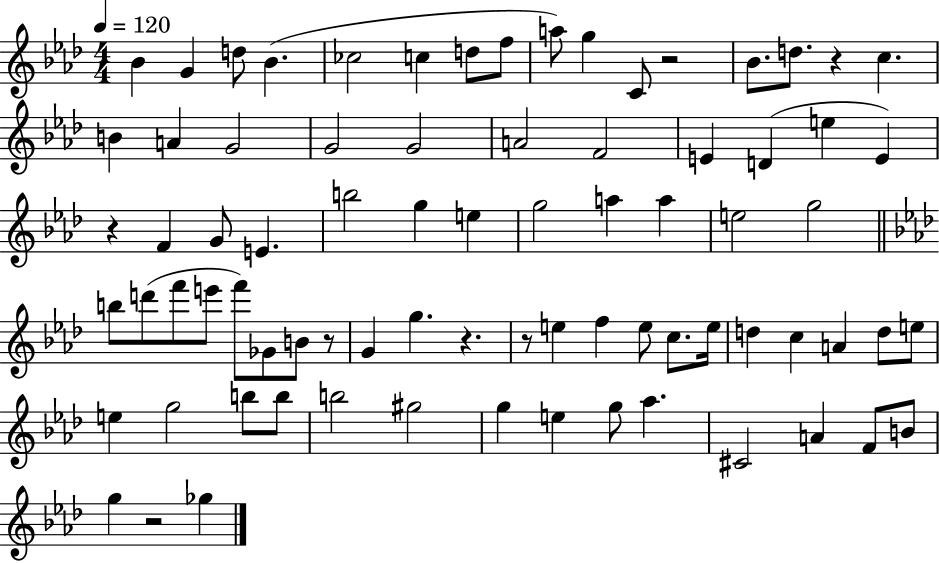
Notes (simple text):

Bb4/q G4/q D5/e Bb4/q. Cb5/h C5/q D5/e F5/e A5/e G5/q C4/e R/h Bb4/e. D5/e. R/q C5/q. B4/q A4/q G4/h G4/h G4/h A4/h F4/h E4/q D4/q E5/q E4/q R/q F4/q G4/e E4/q. B5/h G5/q E5/q G5/h A5/q A5/q E5/h G5/h B5/e D6/e F6/e E6/e F6/e Gb4/e B4/e R/e G4/q G5/q. R/q. R/e E5/q F5/q E5/e C5/e. E5/s D5/q C5/q A4/q D5/e E5/e E5/q G5/h B5/e B5/e B5/h G#5/h G5/q E5/q G5/e Ab5/q. C#4/h A4/q F4/e B4/e G5/q R/h Gb5/q